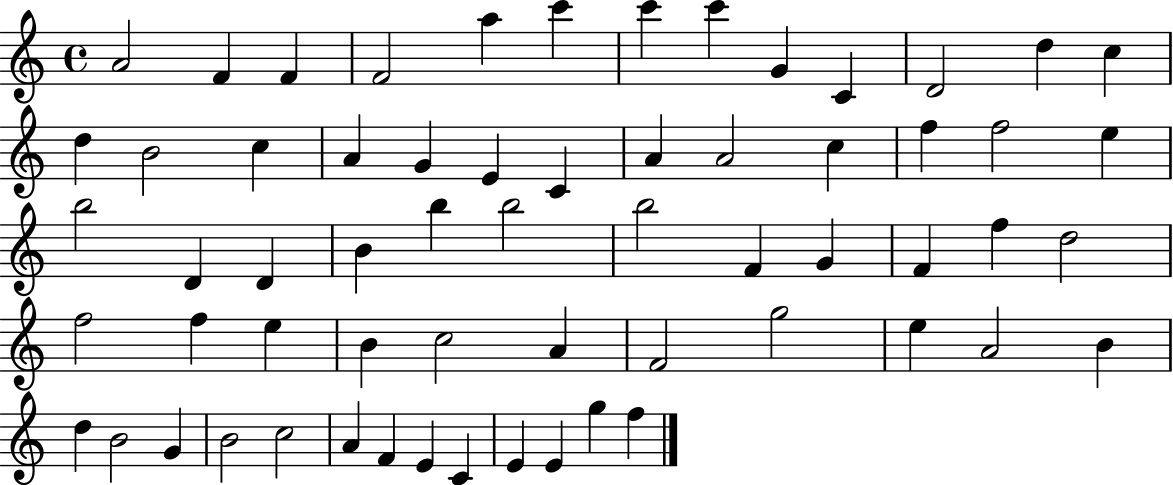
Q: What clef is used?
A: treble